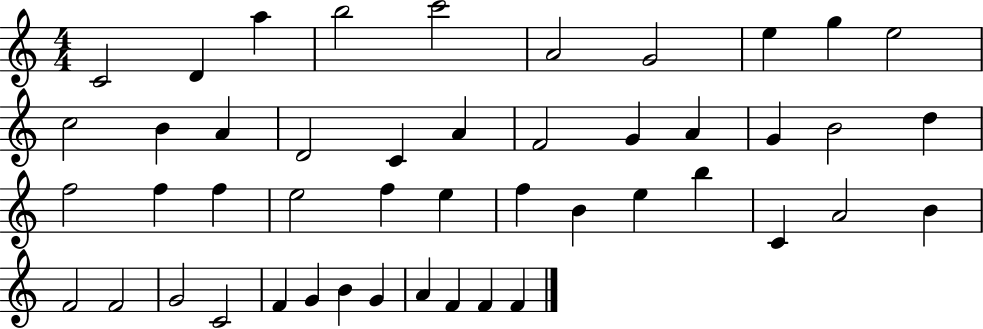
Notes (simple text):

C4/h D4/q A5/q B5/h C6/h A4/h G4/h E5/q G5/q E5/h C5/h B4/q A4/q D4/h C4/q A4/q F4/h G4/q A4/q G4/q B4/h D5/q F5/h F5/q F5/q E5/h F5/q E5/q F5/q B4/q E5/q B5/q C4/q A4/h B4/q F4/h F4/h G4/h C4/h F4/q G4/q B4/q G4/q A4/q F4/q F4/q F4/q